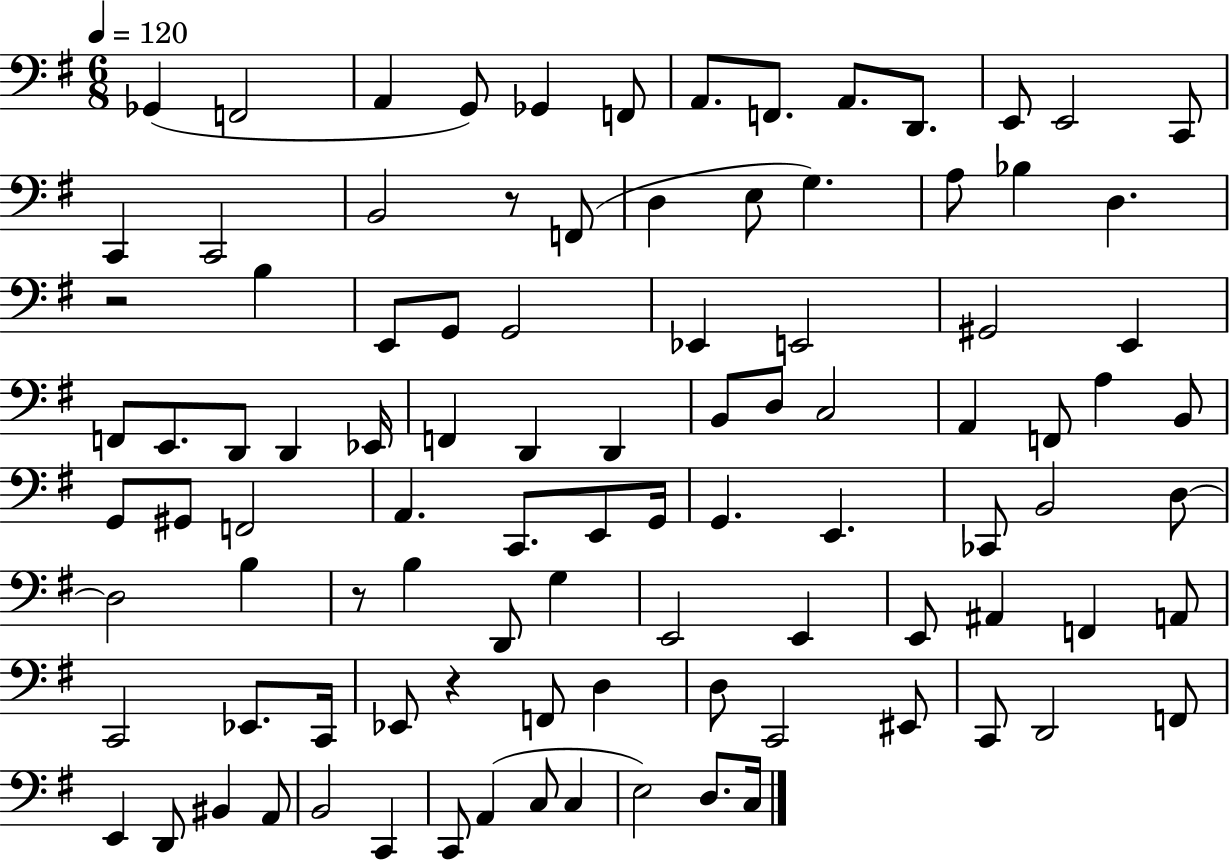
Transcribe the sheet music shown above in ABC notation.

X:1
T:
M:6/8
L:1/8
Q:1/4=120
K:G clef=bass
(_G,,2 =F,,4 | A,,2 G,,) _G,,2 =F,, | A,,3/2 =F,,3/2 A,,3/2 D,,3/2 | E,, E,,4 C,, |
C,,2 C,,4 | B,,4 z (=F,, | D,2 E, G,3) | A, _B,2 D,3 |
z4 B,2 | E,, G,, G,,4 | _E,,2 =E,,4 | ^G,,4 E,,2 |
=F,, E,,3/2 D,, D,,2 _E,,/2 | =F,,2 D,,2 D,,2 | B,, D, C,4 | A,,2 =F,, A,2 B,, |
G,, ^G,, =F,,4 | A,,3 C,,3/2 E,, G,,/2 | G,,3 E,,3 | _C,, B,,4 D,- |
D,4 B,2 | z B,2 D,, G,2 | E,,4 E,,2 | E,, ^A,,2 =F,,2 =A,, |
C,,4 _E,,3/2 C,,/2 | _E,, z2 =F,, D,2 | D, C,,4 ^E,, | C,, D,,4 =F,, |
E,,2 D,, ^B,,2 A,, | B,,4 C,,2 | C,, (A,,2 C, C,2 | E,4) D,3/2 C,/2 |]